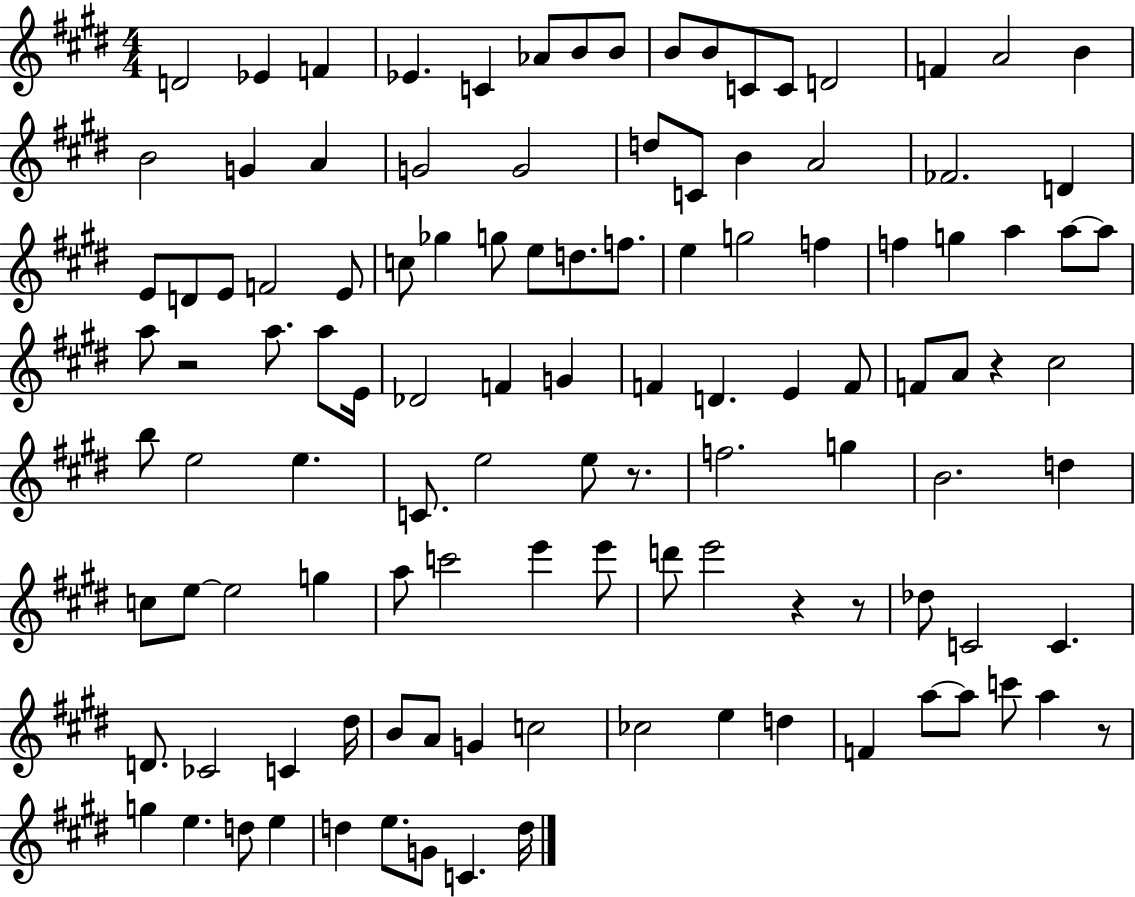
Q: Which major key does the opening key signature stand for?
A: E major